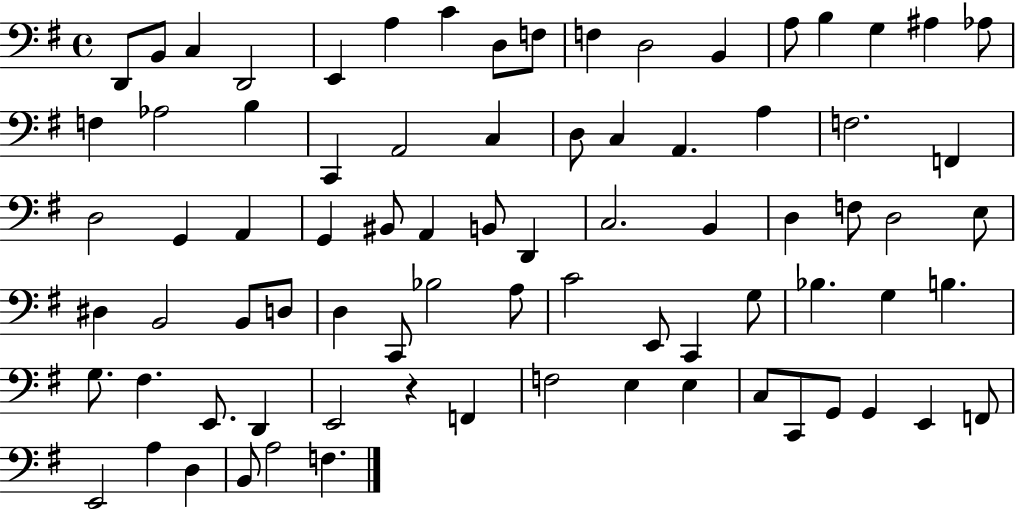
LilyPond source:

{
  \clef bass
  \time 4/4
  \defaultTimeSignature
  \key g \major
  d,8 b,8 c4 d,2 | e,4 a4 c'4 d8 f8 | f4 d2 b,4 | a8 b4 g4 ais4 aes8 | \break f4 aes2 b4 | c,4 a,2 c4 | d8 c4 a,4. a4 | f2. f,4 | \break d2 g,4 a,4 | g,4 bis,8 a,4 b,8 d,4 | c2. b,4 | d4 f8 d2 e8 | \break dis4 b,2 b,8 d8 | d4 c,8 bes2 a8 | c'2 e,8 c,4 g8 | bes4. g4 b4. | \break g8. fis4. e,8. d,4 | e,2 r4 f,4 | f2 e4 e4 | c8 c,8 g,8 g,4 e,4 f,8 | \break e,2 a4 d4 | b,8 a2 f4. | \bar "|."
}